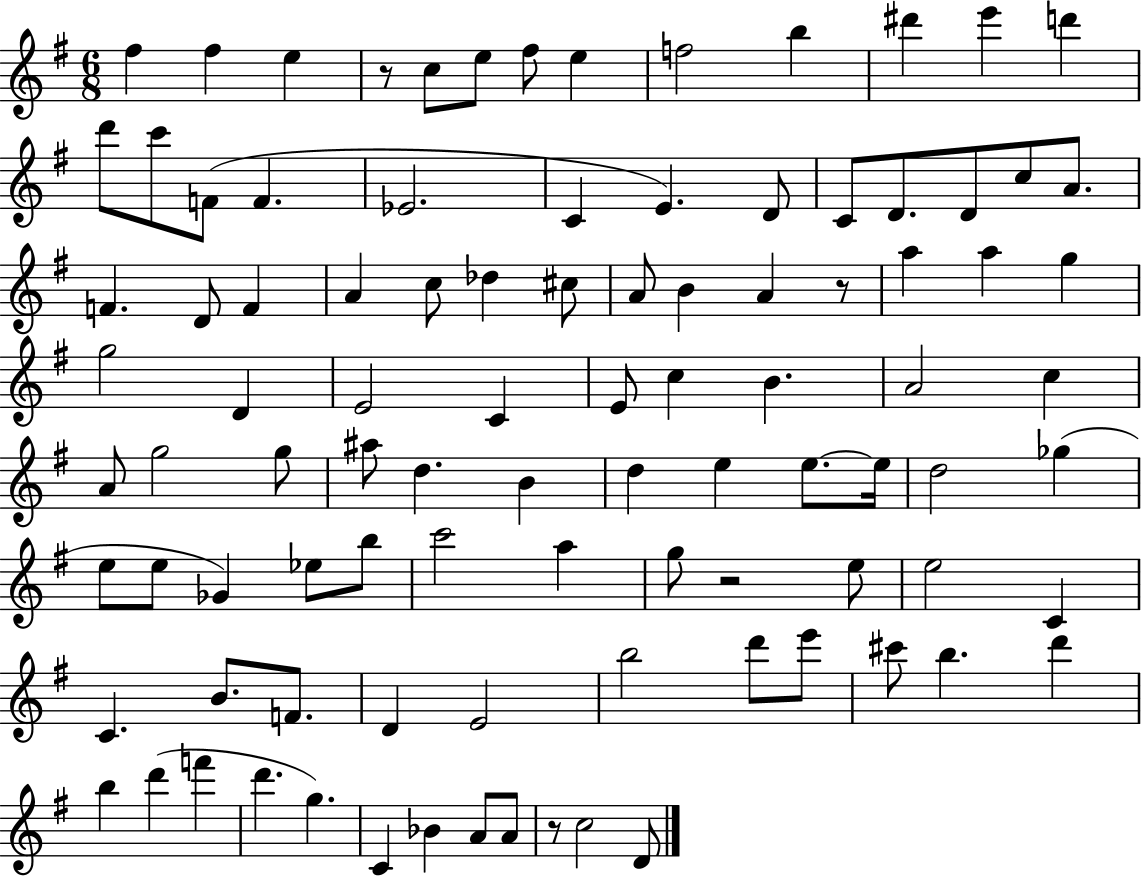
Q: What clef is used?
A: treble